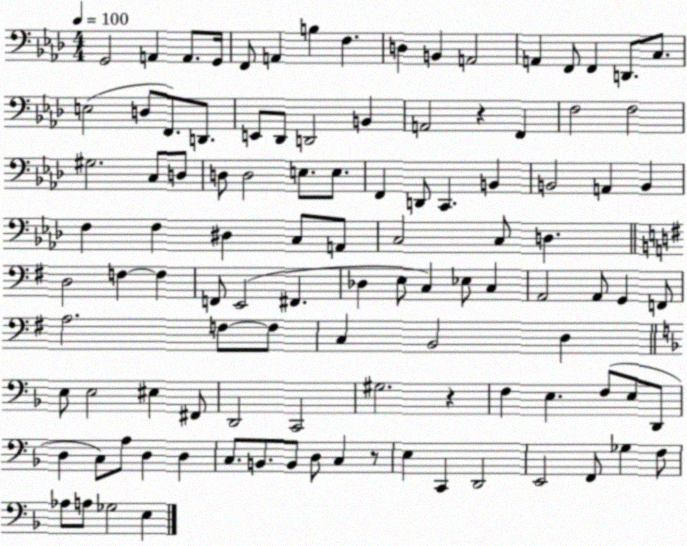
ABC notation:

X:1
T:
M:4/4
L:1/8
Q:1/4=100
K:Ab clef=bass
G,,4 =A,,2 =A,,3/2 G,,/2 | F,, =A,,2 =B,2 F,3 | =D,2 =B,,2 =A,,4 | =A,,2 F,, F,,2 =D,,3/2 C,3/2 |
(=E,4 =D, F,,3/2) =D,,3/2 | =E,, D,, =D,,4 =B,,2 | =A,,4 z2 F,,2 | F,4 F,4 |
^G,6 C, =D, | =D, =D,4 =E,3/2 =E,3/2 | F,,2 =D,, C,,3 =B,,2 | =B,,4 =A,,2 =B,,2 |
F,2 F,2 ^D,2 C, =A,, | C,4 C, =D,3 ||
K:G clef=bass
D,4 =F,2- =F,2 | =F,, (E,,4 ^F,,3 | _D,2 E, C,2) _E, C,2 | A,,4 A,, G,,2 =F,, |
A,6 =F,- =F, | C,2 B,,4 D,2 ||
K:F clef=bass
E, E,4 ^E,2 ^F,, | D,,4 C,,4 | ^G,6 z2 | F,2 E,3 (F, E, D,, |
D,2 C,) A, D,2 D,2 | C,3/2 =B,,3/2 =B,, D, C,2 z | E,2 C,,2 D,,4 | E,,4 F,, _G,2 F, |
_A, =A, _G,4 E,2 |]